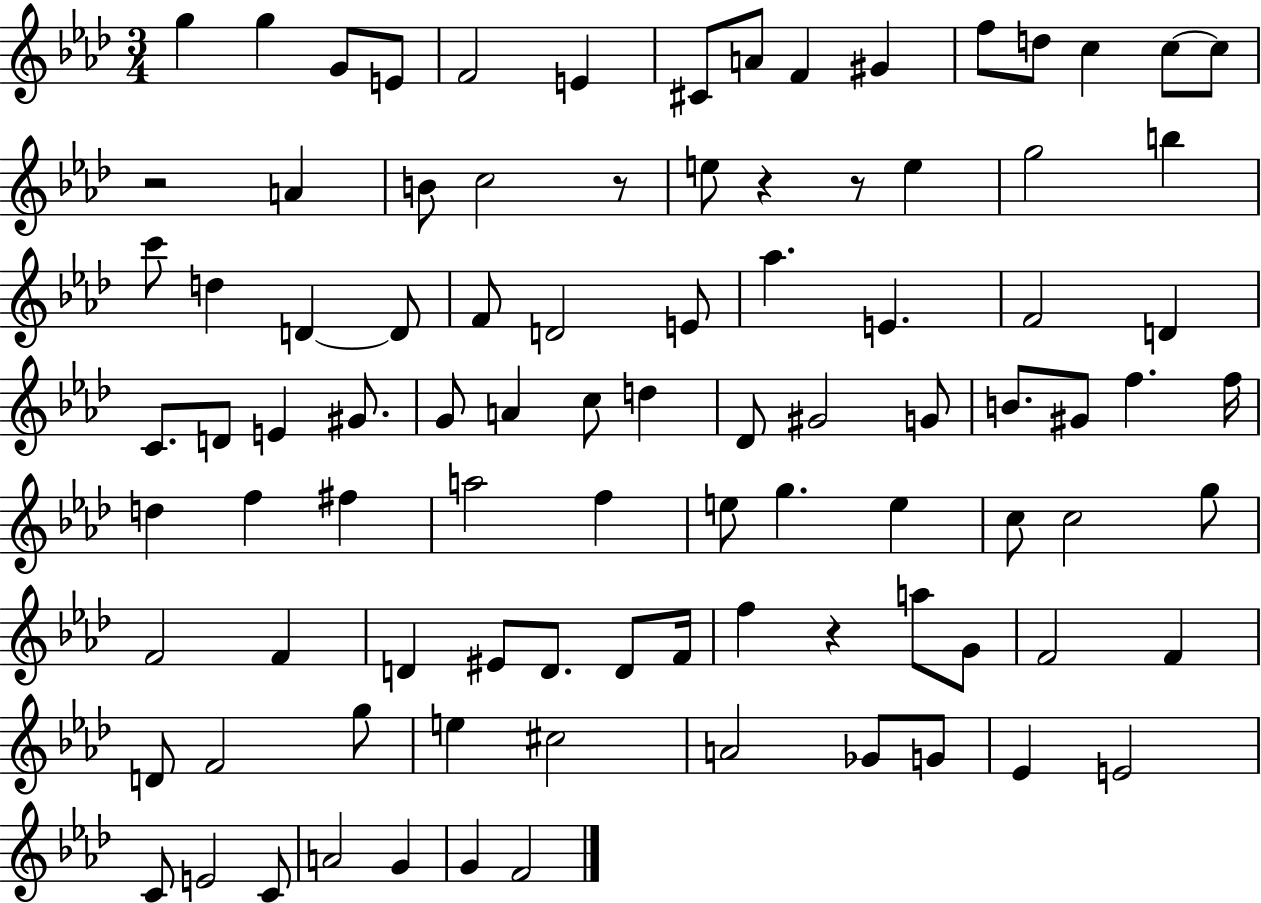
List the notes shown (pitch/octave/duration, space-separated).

G5/q G5/q G4/e E4/e F4/h E4/q C#4/e A4/e F4/q G#4/q F5/e D5/e C5/q C5/e C5/e R/h A4/q B4/e C5/h R/e E5/e R/q R/e E5/q G5/h B5/q C6/e D5/q D4/q D4/e F4/e D4/h E4/e Ab5/q. E4/q. F4/h D4/q C4/e. D4/e E4/q G#4/e. G4/e A4/q C5/e D5/q Db4/e G#4/h G4/e B4/e. G#4/e F5/q. F5/s D5/q F5/q F#5/q A5/h F5/q E5/e G5/q. E5/q C5/e C5/h G5/e F4/h F4/q D4/q E#4/e D4/e. D4/e F4/s F5/q R/q A5/e G4/e F4/h F4/q D4/e F4/h G5/e E5/q C#5/h A4/h Gb4/e G4/e Eb4/q E4/h C4/e E4/h C4/e A4/h G4/q G4/q F4/h